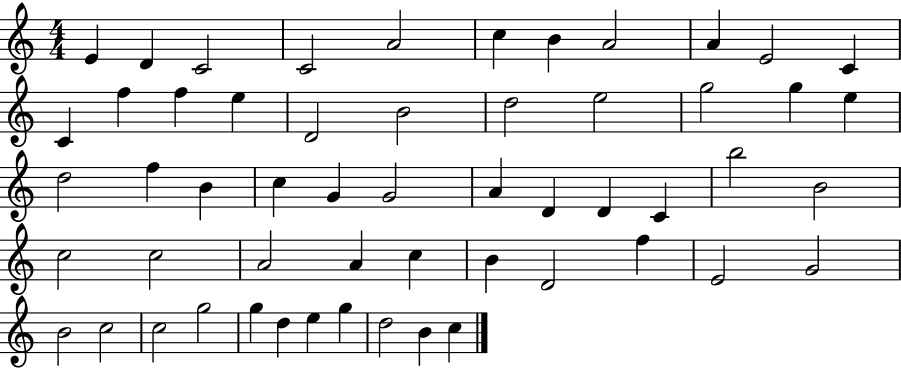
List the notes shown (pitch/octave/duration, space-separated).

E4/q D4/q C4/h C4/h A4/h C5/q B4/q A4/h A4/q E4/h C4/q C4/q F5/q F5/q E5/q D4/h B4/h D5/h E5/h G5/h G5/q E5/q D5/h F5/q B4/q C5/q G4/q G4/h A4/q D4/q D4/q C4/q B5/h B4/h C5/h C5/h A4/h A4/q C5/q B4/q D4/h F5/q E4/h G4/h B4/h C5/h C5/h G5/h G5/q D5/q E5/q G5/q D5/h B4/q C5/q